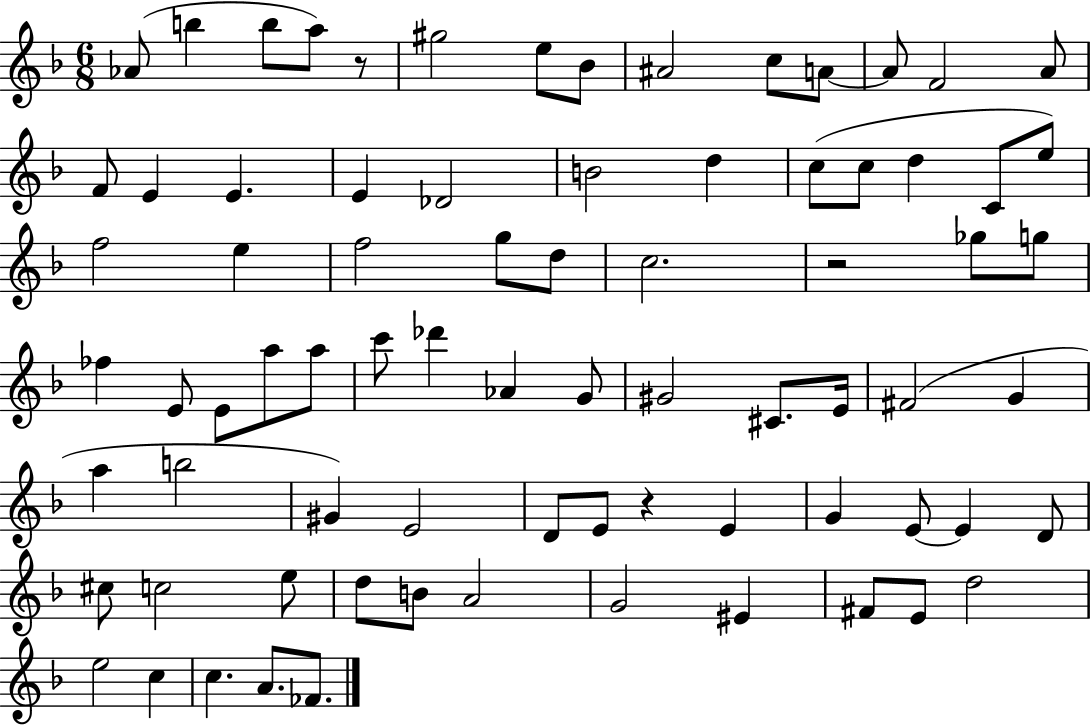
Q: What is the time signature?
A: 6/8